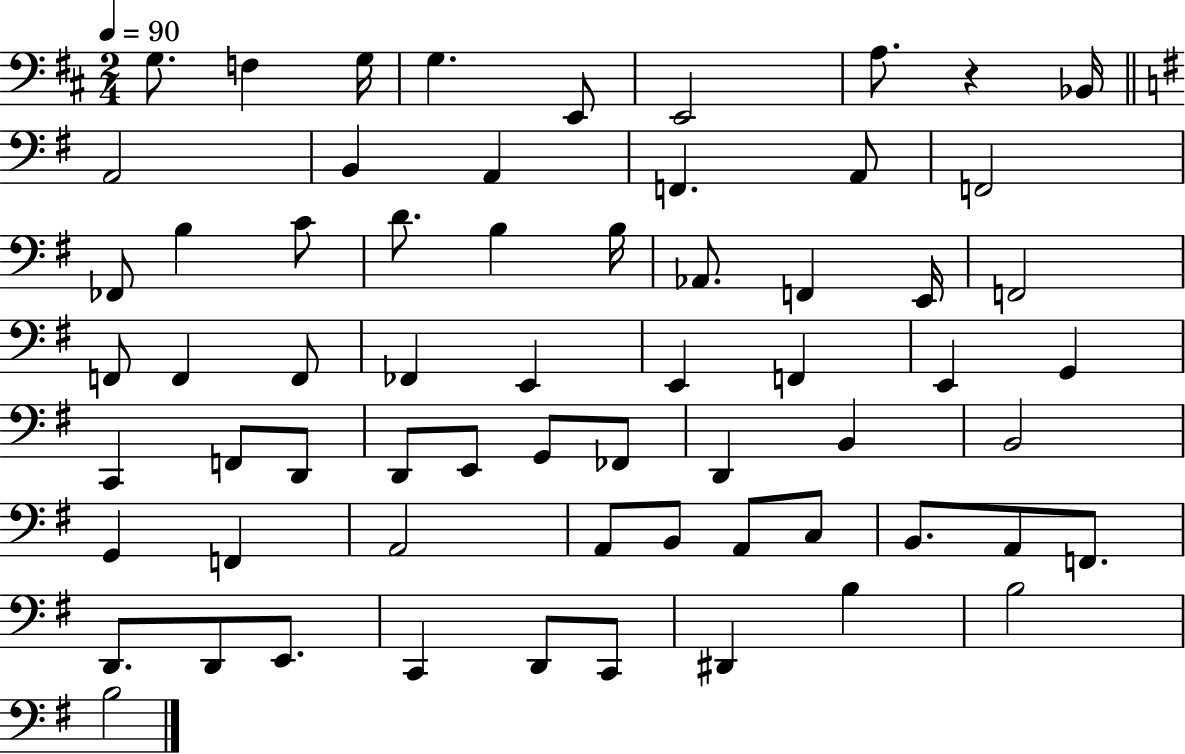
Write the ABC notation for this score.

X:1
T:
M:2/4
L:1/8
Q:1/4=90
K:D clef=bass
G,3/2 =F,2 G,/2 | G,3 E,, | E,,4 | A,3/2 z2 _B,,/2 ||
K:G clef=bass
A,,4 | B,,2 A,,2 | =F,,3 A,, | =F,,4 |
_F,, B,2 C | D3/2 B,2 B,/2 | _A,,3/2 =F,,2 E,,/2 | =F,,4 |
=F,, =F,,2 =F,, | _F,,2 E,,2 | E,,2 =F,,2 | E,,2 G,,2 |
C,,2 =F,, D,, | D,, E,, G,, _F,, | D,,2 B,,2 | B,,4 |
G,,2 =F,,2 | A,,4 | A,, B,, A,, C, | B,,3/2 A,, =F,,3/2 |
D,,3/2 D,, E,,3/2 | C,,2 D,, C,, | ^D,,2 B,2 | B,4 |
B,4 |]